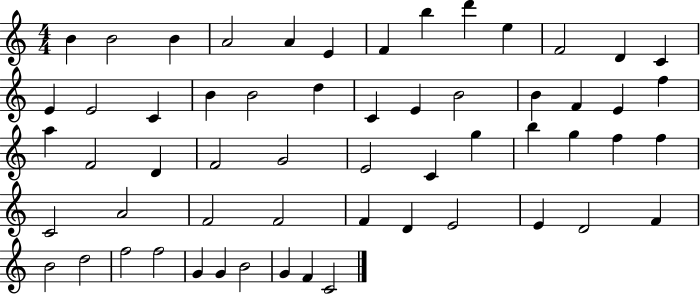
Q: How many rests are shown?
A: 0